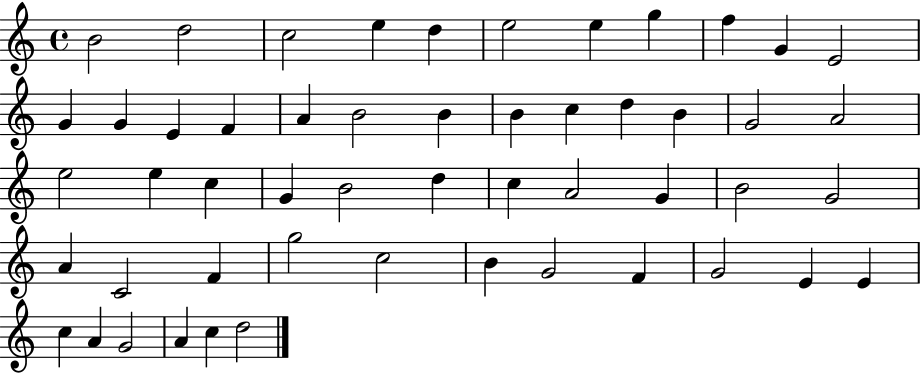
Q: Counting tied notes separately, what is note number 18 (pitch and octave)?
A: B4